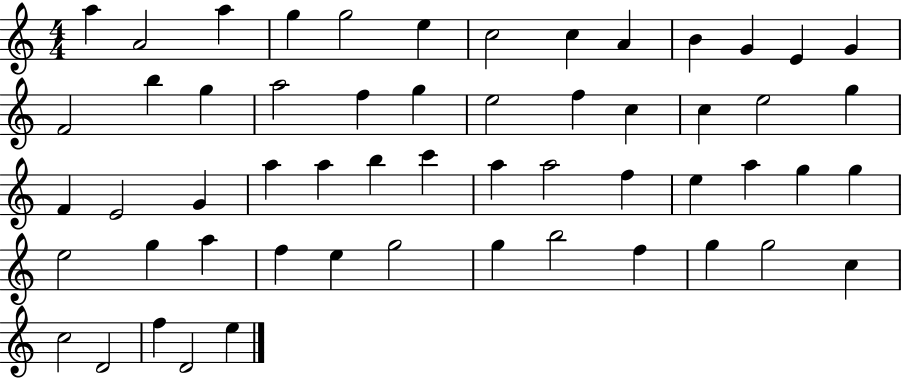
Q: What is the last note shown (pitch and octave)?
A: E5